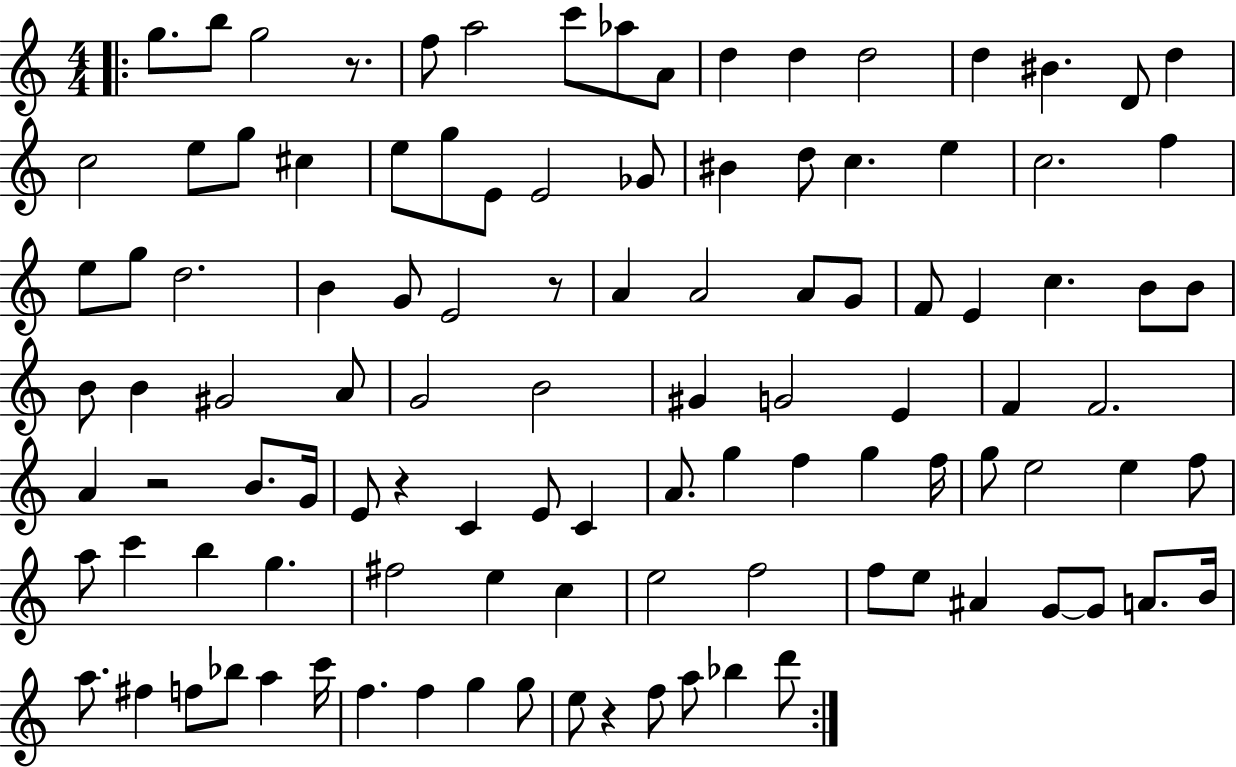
G5/e. B5/e G5/h R/e. F5/e A5/h C6/e Ab5/e A4/e D5/q D5/q D5/h D5/q B#4/q. D4/e D5/q C5/h E5/e G5/e C#5/q E5/e G5/e E4/e E4/h Gb4/e B#4/q D5/e C5/q. E5/q C5/h. F5/q E5/e G5/e D5/h. B4/q G4/e E4/h R/e A4/q A4/h A4/e G4/e F4/e E4/q C5/q. B4/e B4/e B4/e B4/q G#4/h A4/e G4/h B4/h G#4/q G4/h E4/q F4/q F4/h. A4/q R/h B4/e. G4/s E4/e R/q C4/q E4/e C4/q A4/e. G5/q F5/q G5/q F5/s G5/e E5/h E5/q F5/e A5/e C6/q B5/q G5/q. F#5/h E5/q C5/q E5/h F5/h F5/e E5/e A#4/q G4/e G4/e A4/e. B4/s A5/e. F#5/q F5/e Bb5/e A5/q C6/s F5/q. F5/q G5/q G5/e E5/e R/q F5/e A5/e Bb5/q D6/e